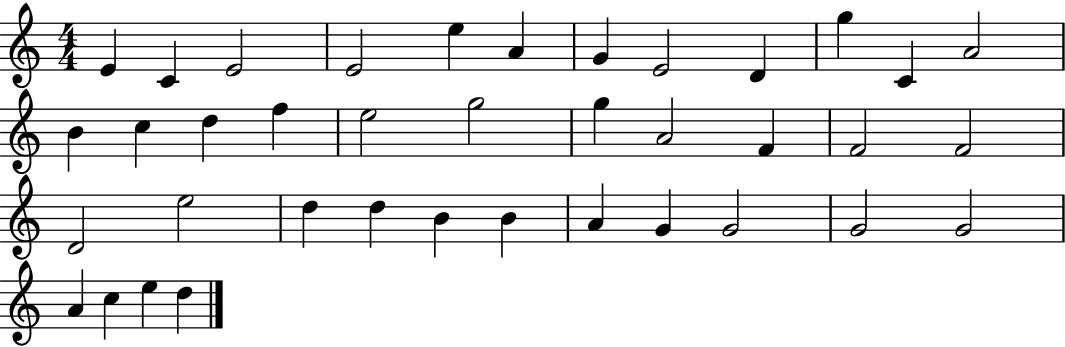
E4/q C4/q E4/h E4/h E5/q A4/q G4/q E4/h D4/q G5/q C4/q A4/h B4/q C5/q D5/q F5/q E5/h G5/h G5/q A4/h F4/q F4/h F4/h D4/h E5/h D5/q D5/q B4/q B4/q A4/q G4/q G4/h G4/h G4/h A4/q C5/q E5/q D5/q